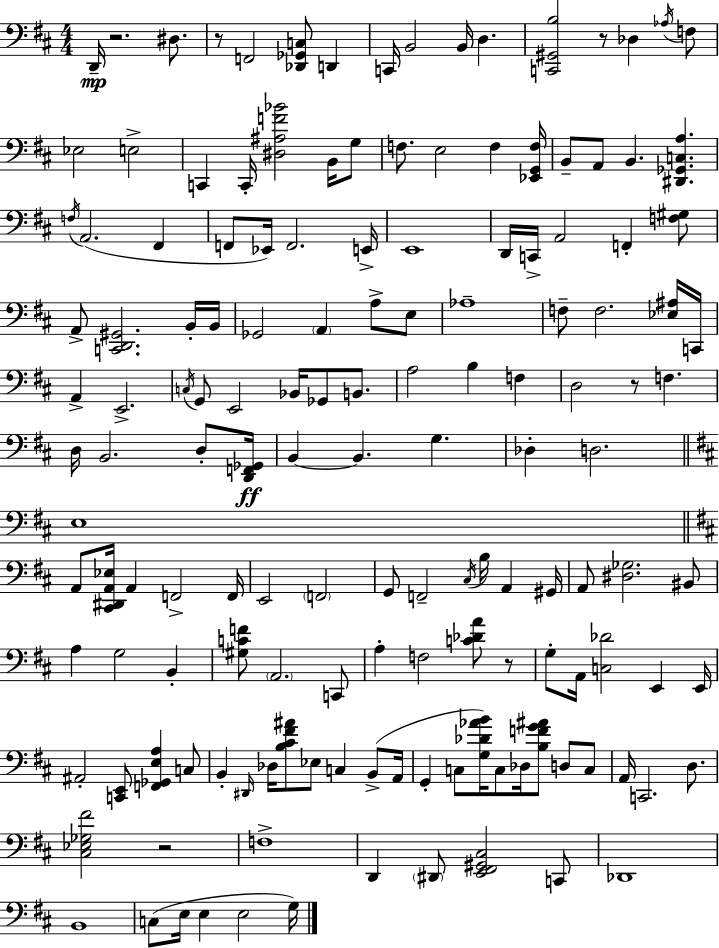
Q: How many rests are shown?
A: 6